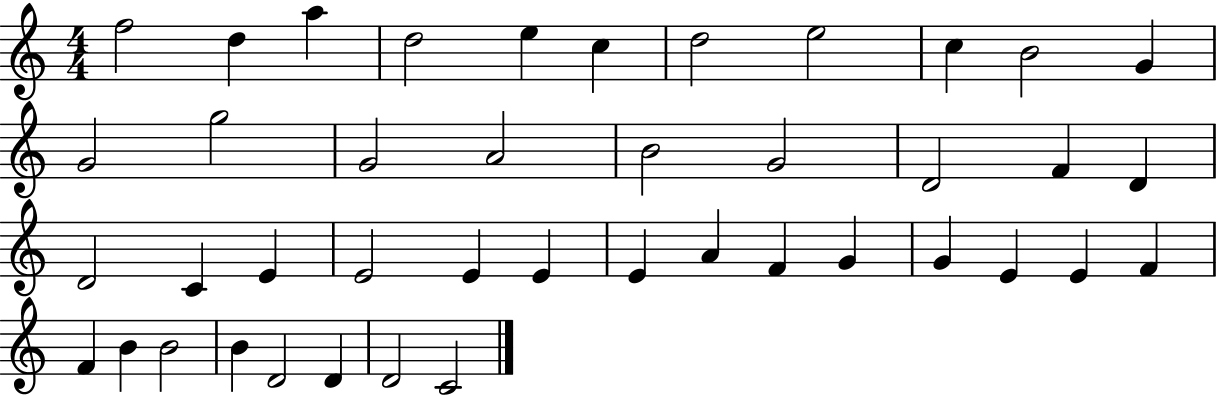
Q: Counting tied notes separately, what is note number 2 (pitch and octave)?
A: D5